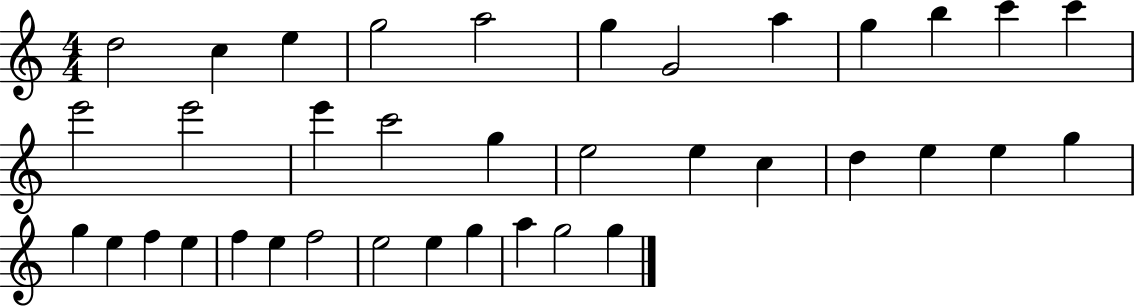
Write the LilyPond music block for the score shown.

{
  \clef treble
  \numericTimeSignature
  \time 4/4
  \key c \major
  d''2 c''4 e''4 | g''2 a''2 | g''4 g'2 a''4 | g''4 b''4 c'''4 c'''4 | \break e'''2 e'''2 | e'''4 c'''2 g''4 | e''2 e''4 c''4 | d''4 e''4 e''4 g''4 | \break g''4 e''4 f''4 e''4 | f''4 e''4 f''2 | e''2 e''4 g''4 | a''4 g''2 g''4 | \break \bar "|."
}